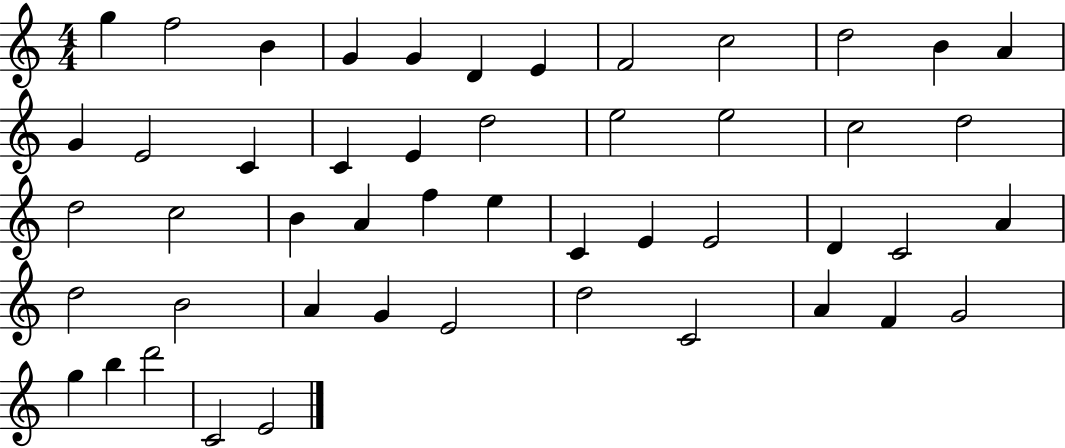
X:1
T:
M:4/4
L:1/8
K:C
g2 f4 B2 | G2 G2 D2 E2 | F4 c4 | d4 B2 A2 |
G2 E4 C2 | C2 E2 d4 | e4 e4 | c4 d4 |
d4 c4 | B2 A2 f2 e2 | C2 E2 E4 | D2 C4 A2 |
d4 B4 | A2 G2 E4 | d4 C4 | A2 F2 G4 |
g2 b2 d'4 | C4 E4 |]